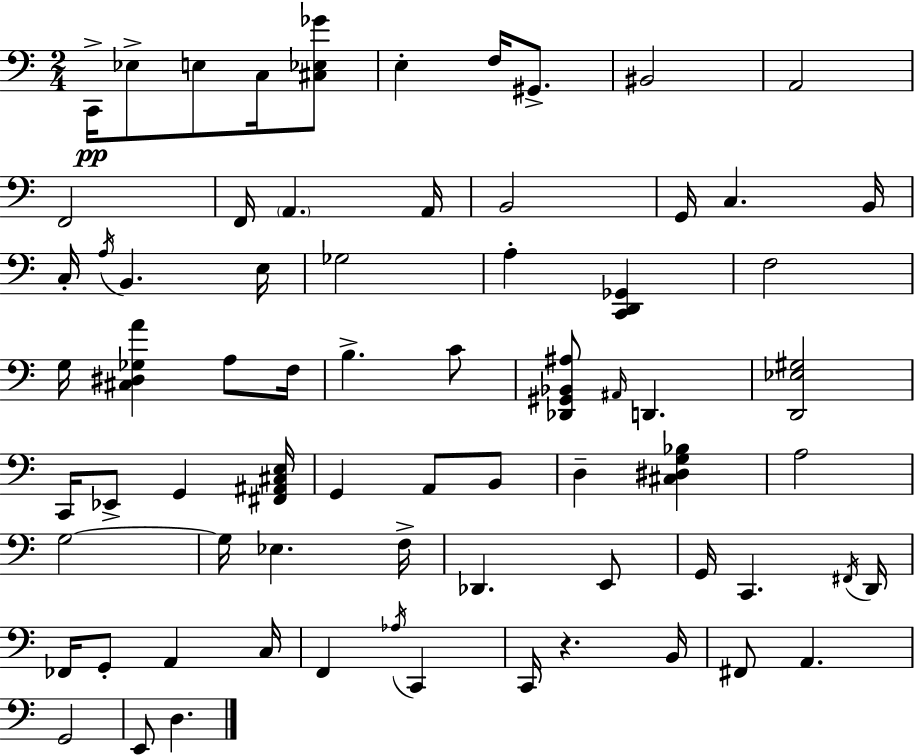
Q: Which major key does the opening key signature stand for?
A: C major